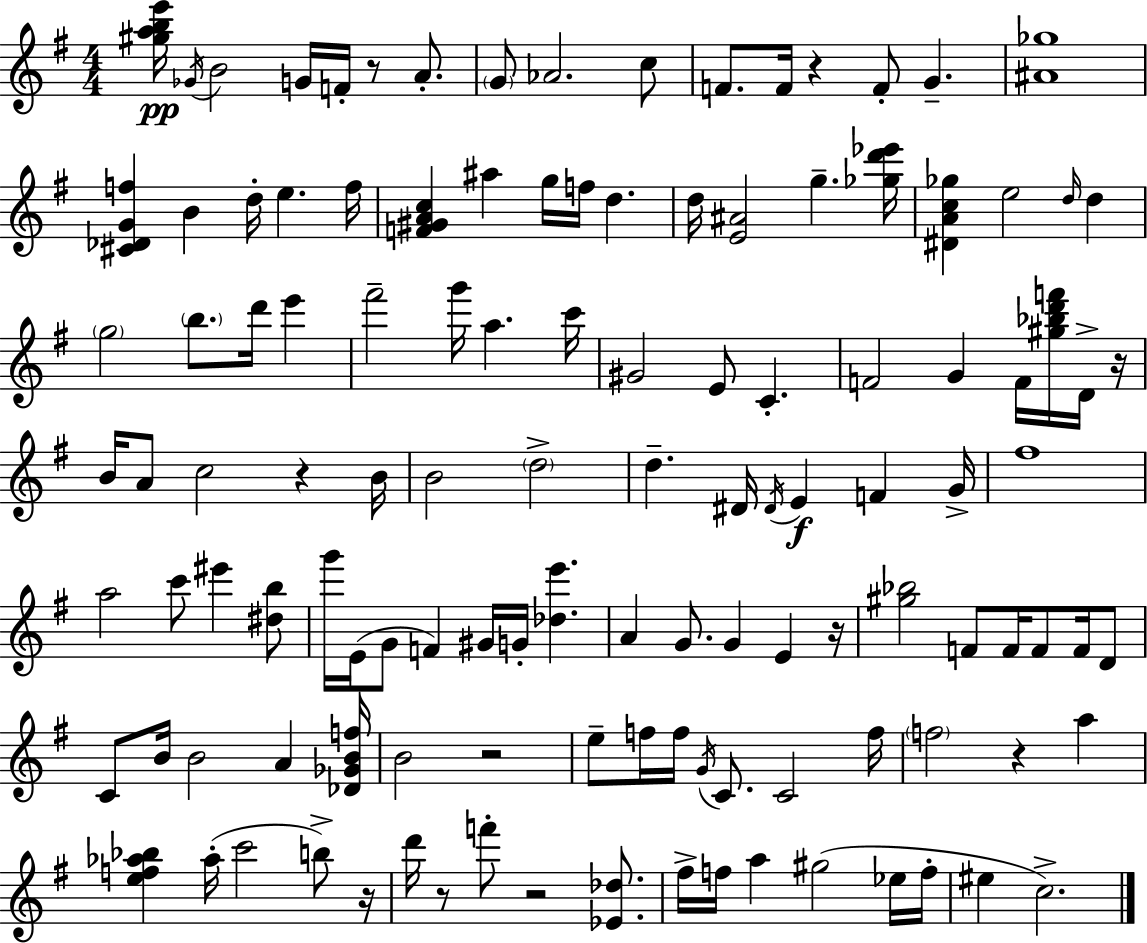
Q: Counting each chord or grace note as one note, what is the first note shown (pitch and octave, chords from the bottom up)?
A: [G#5,A5,B5,E6]